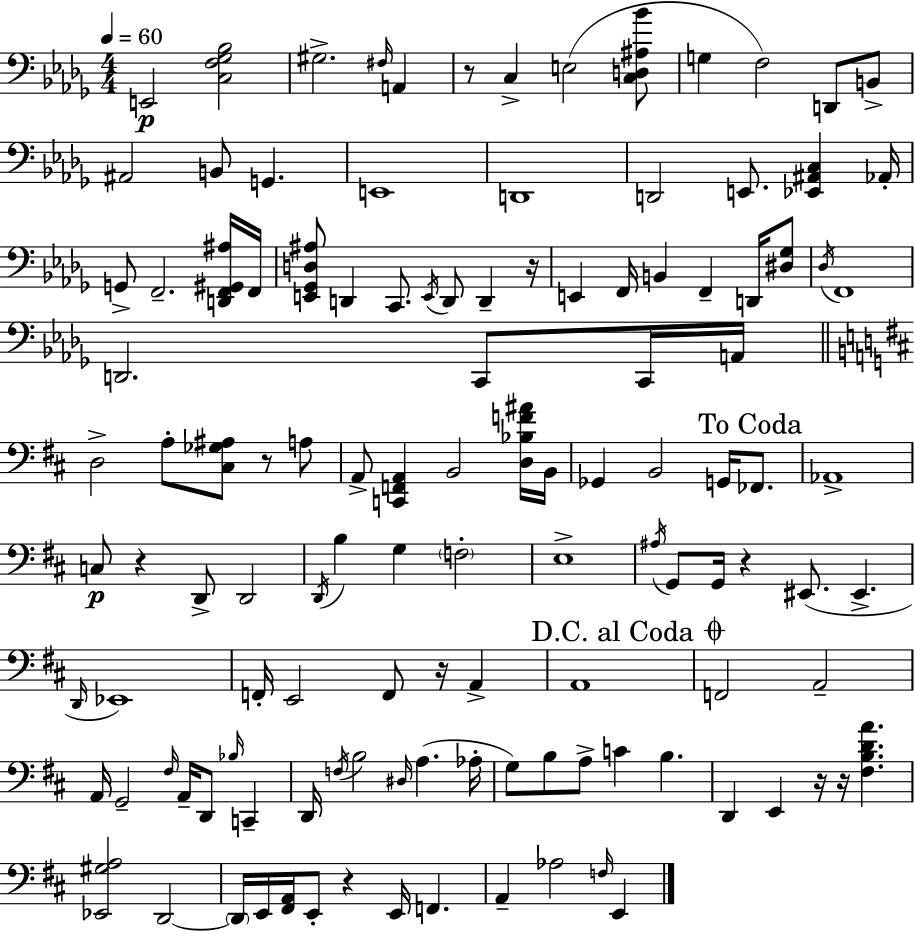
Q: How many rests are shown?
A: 9